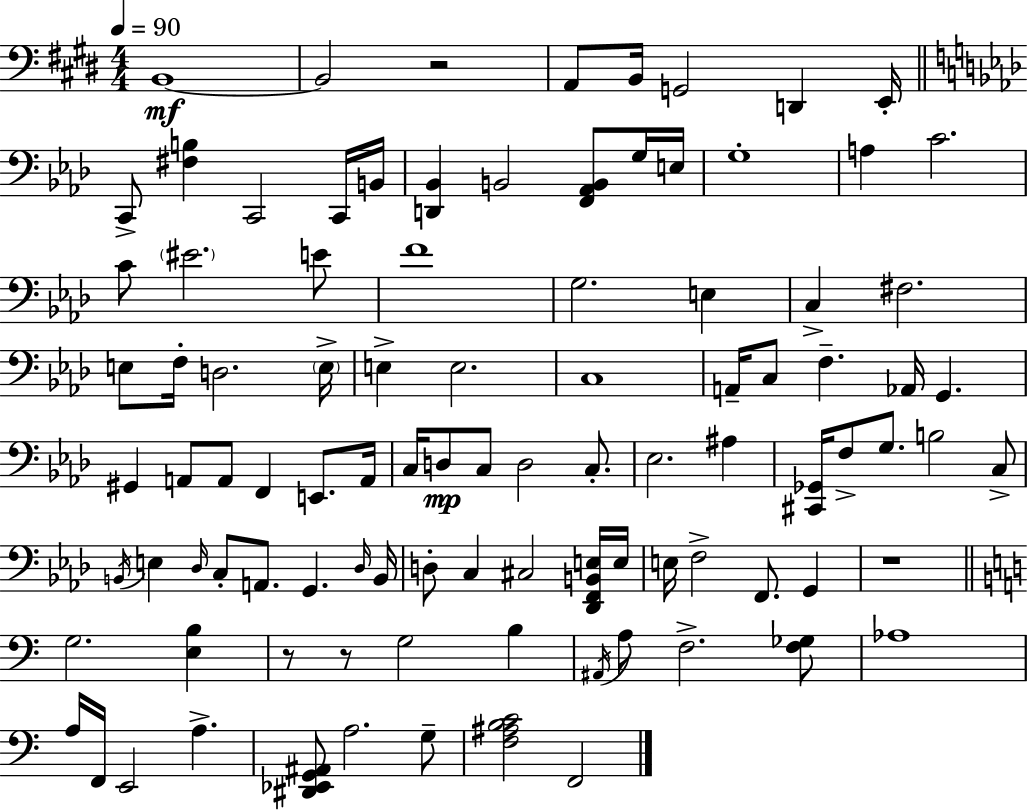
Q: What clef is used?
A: bass